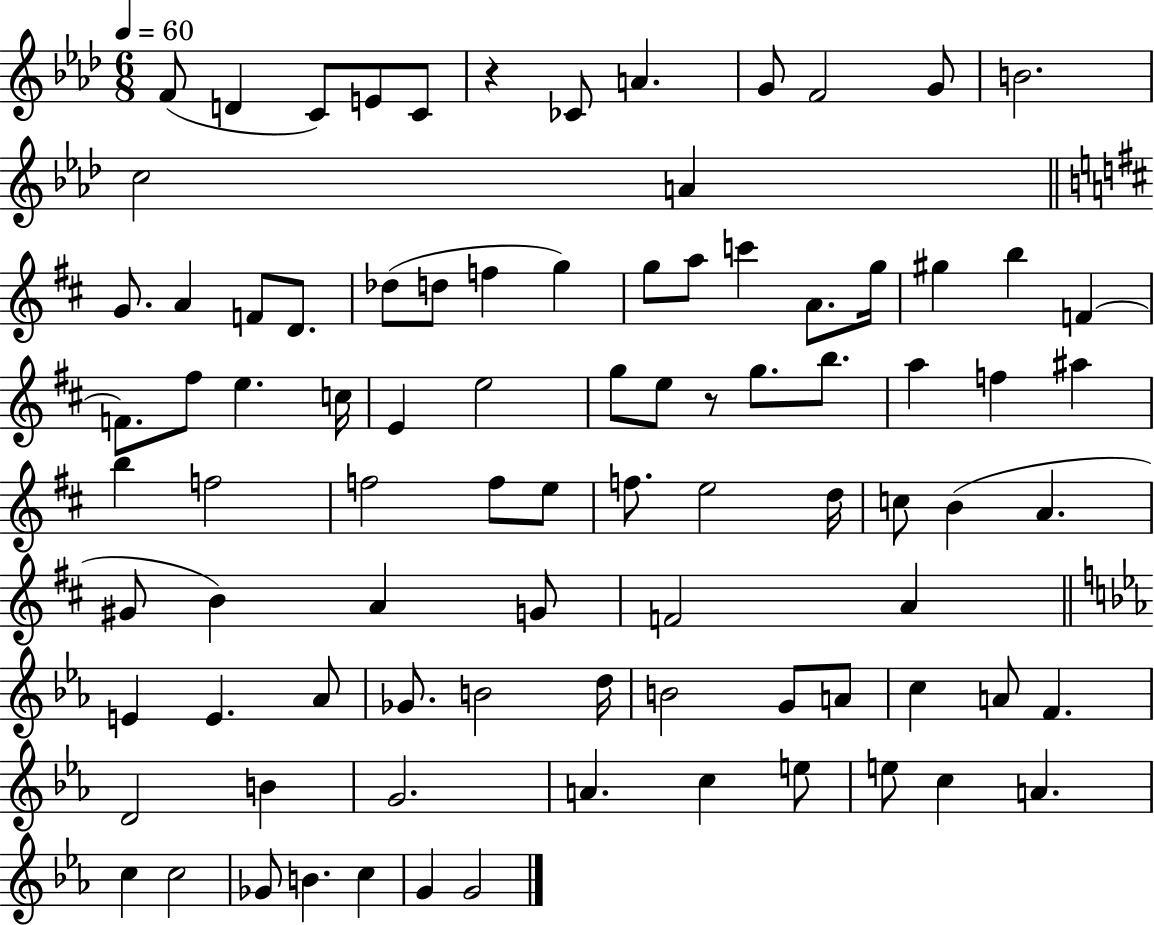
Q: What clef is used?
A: treble